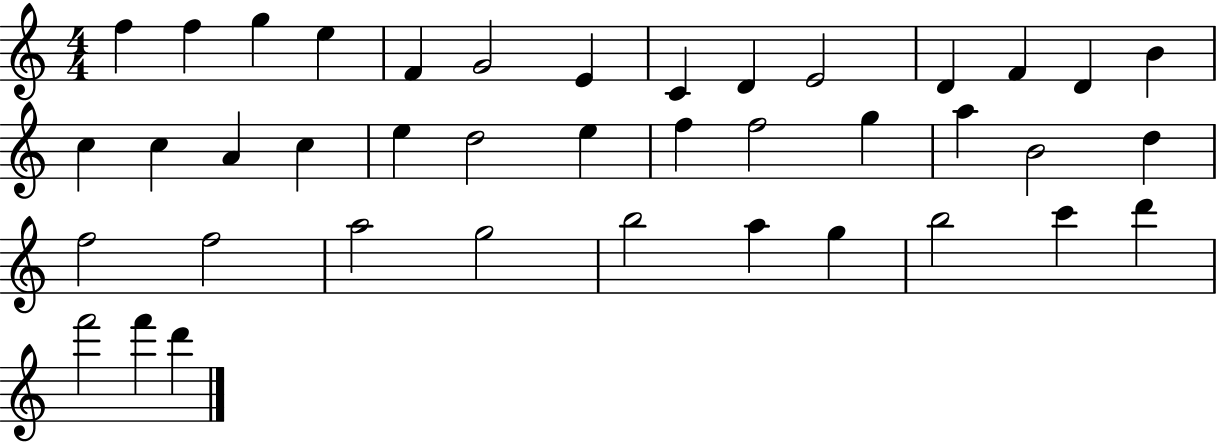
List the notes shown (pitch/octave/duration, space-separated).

F5/q F5/q G5/q E5/q F4/q G4/h E4/q C4/q D4/q E4/h D4/q F4/q D4/q B4/q C5/q C5/q A4/q C5/q E5/q D5/h E5/q F5/q F5/h G5/q A5/q B4/h D5/q F5/h F5/h A5/h G5/h B5/h A5/q G5/q B5/h C6/q D6/q F6/h F6/q D6/q